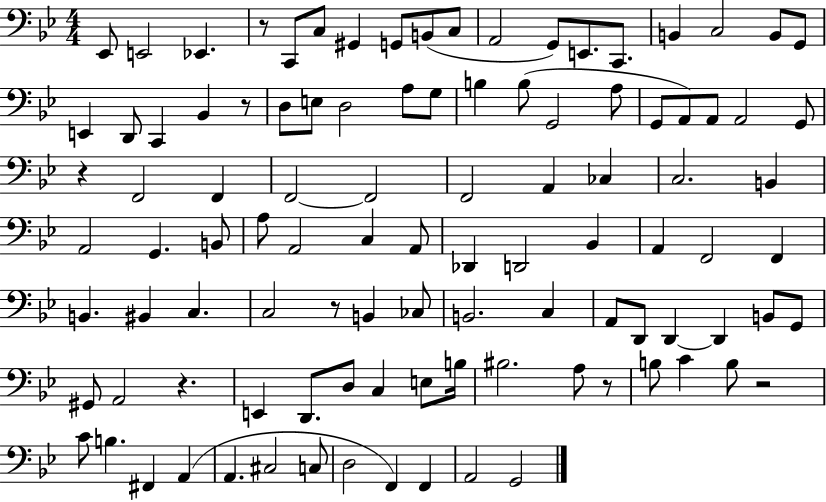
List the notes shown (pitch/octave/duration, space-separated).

Eb2/e E2/h Eb2/q. R/e C2/e C3/e G#2/q G2/e B2/e C3/e A2/h G2/e E2/e. C2/e. B2/q C3/h B2/e G2/e E2/q D2/e C2/q Bb2/q R/e D3/e E3/e D3/h A3/e G3/e B3/q B3/e G2/h A3/e G2/e A2/e A2/e A2/h G2/e R/q F2/h F2/q F2/h F2/h F2/h A2/q Cb3/q C3/h. B2/q A2/h G2/q. B2/e A3/e A2/h C3/q A2/e Db2/q D2/h Bb2/q A2/q F2/h F2/q B2/q. B#2/q C3/q. C3/h R/e B2/q Cb3/e B2/h. C3/q A2/e D2/e D2/q D2/q B2/e G2/e G#2/e A2/h R/q. E2/q D2/e. D3/e C3/q E3/e B3/s B#3/h. A3/e R/e B3/e C4/q B3/e R/h C4/e B3/q. F#2/q A2/q A2/q. C#3/h C3/e D3/h F2/q F2/q A2/h G2/h